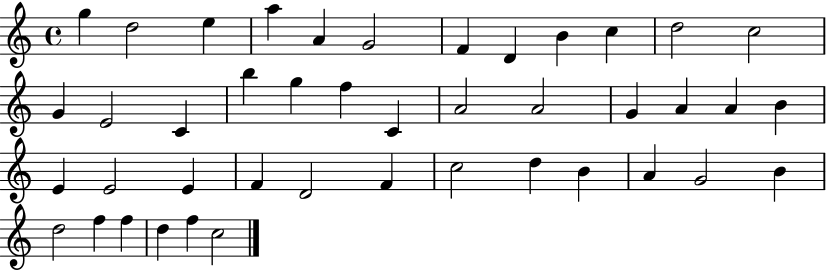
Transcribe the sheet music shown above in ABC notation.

X:1
T:
M:C
L:1/8
K:C
g2 d4 e2 | a2 A2 G4 | F2 D2 B2 c2 | d4 c4 |
G2 E4 C2 | b2 g2 f2 C2 | A4 A4 | G2 A2 A2 B2 |
E2 E4 E2 | F2 D4 F2 | c4 d2 B2 | A2 G4 B2 |
d4 f2 f2 | d2 f2 c4 |]